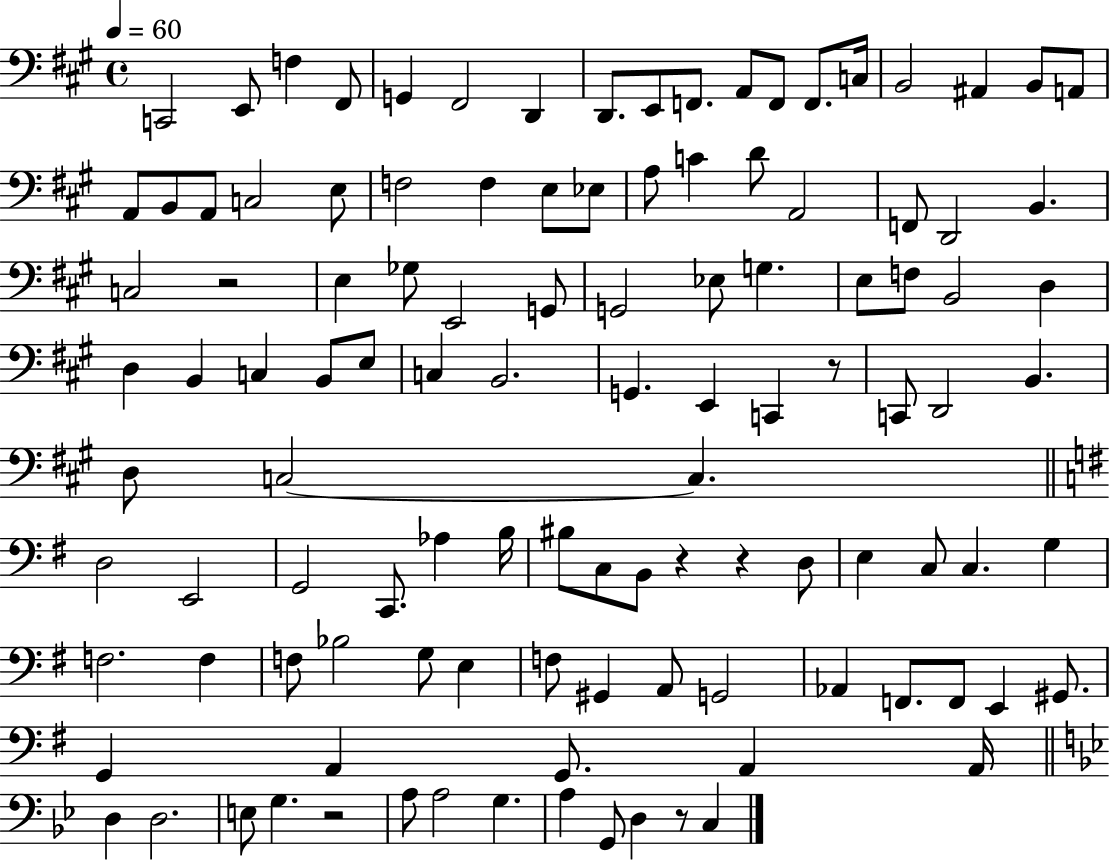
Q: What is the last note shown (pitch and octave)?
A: C3